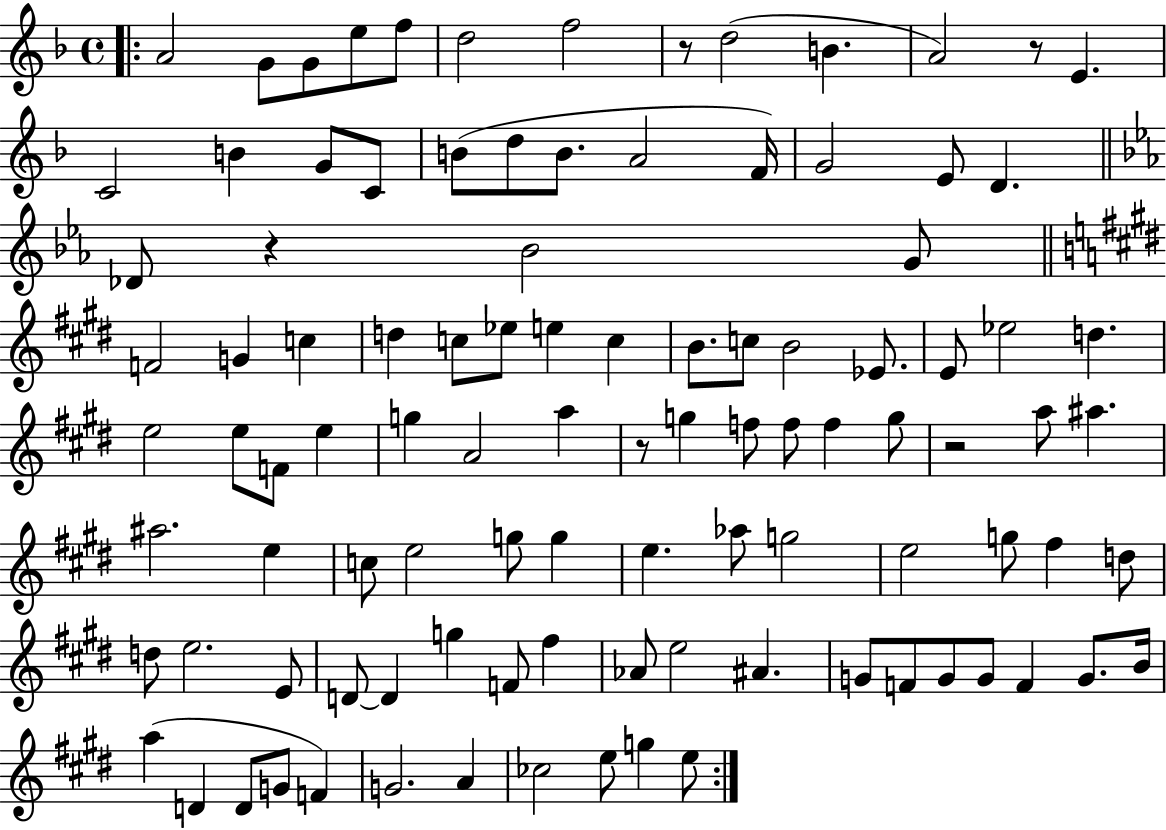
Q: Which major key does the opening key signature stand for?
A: F major